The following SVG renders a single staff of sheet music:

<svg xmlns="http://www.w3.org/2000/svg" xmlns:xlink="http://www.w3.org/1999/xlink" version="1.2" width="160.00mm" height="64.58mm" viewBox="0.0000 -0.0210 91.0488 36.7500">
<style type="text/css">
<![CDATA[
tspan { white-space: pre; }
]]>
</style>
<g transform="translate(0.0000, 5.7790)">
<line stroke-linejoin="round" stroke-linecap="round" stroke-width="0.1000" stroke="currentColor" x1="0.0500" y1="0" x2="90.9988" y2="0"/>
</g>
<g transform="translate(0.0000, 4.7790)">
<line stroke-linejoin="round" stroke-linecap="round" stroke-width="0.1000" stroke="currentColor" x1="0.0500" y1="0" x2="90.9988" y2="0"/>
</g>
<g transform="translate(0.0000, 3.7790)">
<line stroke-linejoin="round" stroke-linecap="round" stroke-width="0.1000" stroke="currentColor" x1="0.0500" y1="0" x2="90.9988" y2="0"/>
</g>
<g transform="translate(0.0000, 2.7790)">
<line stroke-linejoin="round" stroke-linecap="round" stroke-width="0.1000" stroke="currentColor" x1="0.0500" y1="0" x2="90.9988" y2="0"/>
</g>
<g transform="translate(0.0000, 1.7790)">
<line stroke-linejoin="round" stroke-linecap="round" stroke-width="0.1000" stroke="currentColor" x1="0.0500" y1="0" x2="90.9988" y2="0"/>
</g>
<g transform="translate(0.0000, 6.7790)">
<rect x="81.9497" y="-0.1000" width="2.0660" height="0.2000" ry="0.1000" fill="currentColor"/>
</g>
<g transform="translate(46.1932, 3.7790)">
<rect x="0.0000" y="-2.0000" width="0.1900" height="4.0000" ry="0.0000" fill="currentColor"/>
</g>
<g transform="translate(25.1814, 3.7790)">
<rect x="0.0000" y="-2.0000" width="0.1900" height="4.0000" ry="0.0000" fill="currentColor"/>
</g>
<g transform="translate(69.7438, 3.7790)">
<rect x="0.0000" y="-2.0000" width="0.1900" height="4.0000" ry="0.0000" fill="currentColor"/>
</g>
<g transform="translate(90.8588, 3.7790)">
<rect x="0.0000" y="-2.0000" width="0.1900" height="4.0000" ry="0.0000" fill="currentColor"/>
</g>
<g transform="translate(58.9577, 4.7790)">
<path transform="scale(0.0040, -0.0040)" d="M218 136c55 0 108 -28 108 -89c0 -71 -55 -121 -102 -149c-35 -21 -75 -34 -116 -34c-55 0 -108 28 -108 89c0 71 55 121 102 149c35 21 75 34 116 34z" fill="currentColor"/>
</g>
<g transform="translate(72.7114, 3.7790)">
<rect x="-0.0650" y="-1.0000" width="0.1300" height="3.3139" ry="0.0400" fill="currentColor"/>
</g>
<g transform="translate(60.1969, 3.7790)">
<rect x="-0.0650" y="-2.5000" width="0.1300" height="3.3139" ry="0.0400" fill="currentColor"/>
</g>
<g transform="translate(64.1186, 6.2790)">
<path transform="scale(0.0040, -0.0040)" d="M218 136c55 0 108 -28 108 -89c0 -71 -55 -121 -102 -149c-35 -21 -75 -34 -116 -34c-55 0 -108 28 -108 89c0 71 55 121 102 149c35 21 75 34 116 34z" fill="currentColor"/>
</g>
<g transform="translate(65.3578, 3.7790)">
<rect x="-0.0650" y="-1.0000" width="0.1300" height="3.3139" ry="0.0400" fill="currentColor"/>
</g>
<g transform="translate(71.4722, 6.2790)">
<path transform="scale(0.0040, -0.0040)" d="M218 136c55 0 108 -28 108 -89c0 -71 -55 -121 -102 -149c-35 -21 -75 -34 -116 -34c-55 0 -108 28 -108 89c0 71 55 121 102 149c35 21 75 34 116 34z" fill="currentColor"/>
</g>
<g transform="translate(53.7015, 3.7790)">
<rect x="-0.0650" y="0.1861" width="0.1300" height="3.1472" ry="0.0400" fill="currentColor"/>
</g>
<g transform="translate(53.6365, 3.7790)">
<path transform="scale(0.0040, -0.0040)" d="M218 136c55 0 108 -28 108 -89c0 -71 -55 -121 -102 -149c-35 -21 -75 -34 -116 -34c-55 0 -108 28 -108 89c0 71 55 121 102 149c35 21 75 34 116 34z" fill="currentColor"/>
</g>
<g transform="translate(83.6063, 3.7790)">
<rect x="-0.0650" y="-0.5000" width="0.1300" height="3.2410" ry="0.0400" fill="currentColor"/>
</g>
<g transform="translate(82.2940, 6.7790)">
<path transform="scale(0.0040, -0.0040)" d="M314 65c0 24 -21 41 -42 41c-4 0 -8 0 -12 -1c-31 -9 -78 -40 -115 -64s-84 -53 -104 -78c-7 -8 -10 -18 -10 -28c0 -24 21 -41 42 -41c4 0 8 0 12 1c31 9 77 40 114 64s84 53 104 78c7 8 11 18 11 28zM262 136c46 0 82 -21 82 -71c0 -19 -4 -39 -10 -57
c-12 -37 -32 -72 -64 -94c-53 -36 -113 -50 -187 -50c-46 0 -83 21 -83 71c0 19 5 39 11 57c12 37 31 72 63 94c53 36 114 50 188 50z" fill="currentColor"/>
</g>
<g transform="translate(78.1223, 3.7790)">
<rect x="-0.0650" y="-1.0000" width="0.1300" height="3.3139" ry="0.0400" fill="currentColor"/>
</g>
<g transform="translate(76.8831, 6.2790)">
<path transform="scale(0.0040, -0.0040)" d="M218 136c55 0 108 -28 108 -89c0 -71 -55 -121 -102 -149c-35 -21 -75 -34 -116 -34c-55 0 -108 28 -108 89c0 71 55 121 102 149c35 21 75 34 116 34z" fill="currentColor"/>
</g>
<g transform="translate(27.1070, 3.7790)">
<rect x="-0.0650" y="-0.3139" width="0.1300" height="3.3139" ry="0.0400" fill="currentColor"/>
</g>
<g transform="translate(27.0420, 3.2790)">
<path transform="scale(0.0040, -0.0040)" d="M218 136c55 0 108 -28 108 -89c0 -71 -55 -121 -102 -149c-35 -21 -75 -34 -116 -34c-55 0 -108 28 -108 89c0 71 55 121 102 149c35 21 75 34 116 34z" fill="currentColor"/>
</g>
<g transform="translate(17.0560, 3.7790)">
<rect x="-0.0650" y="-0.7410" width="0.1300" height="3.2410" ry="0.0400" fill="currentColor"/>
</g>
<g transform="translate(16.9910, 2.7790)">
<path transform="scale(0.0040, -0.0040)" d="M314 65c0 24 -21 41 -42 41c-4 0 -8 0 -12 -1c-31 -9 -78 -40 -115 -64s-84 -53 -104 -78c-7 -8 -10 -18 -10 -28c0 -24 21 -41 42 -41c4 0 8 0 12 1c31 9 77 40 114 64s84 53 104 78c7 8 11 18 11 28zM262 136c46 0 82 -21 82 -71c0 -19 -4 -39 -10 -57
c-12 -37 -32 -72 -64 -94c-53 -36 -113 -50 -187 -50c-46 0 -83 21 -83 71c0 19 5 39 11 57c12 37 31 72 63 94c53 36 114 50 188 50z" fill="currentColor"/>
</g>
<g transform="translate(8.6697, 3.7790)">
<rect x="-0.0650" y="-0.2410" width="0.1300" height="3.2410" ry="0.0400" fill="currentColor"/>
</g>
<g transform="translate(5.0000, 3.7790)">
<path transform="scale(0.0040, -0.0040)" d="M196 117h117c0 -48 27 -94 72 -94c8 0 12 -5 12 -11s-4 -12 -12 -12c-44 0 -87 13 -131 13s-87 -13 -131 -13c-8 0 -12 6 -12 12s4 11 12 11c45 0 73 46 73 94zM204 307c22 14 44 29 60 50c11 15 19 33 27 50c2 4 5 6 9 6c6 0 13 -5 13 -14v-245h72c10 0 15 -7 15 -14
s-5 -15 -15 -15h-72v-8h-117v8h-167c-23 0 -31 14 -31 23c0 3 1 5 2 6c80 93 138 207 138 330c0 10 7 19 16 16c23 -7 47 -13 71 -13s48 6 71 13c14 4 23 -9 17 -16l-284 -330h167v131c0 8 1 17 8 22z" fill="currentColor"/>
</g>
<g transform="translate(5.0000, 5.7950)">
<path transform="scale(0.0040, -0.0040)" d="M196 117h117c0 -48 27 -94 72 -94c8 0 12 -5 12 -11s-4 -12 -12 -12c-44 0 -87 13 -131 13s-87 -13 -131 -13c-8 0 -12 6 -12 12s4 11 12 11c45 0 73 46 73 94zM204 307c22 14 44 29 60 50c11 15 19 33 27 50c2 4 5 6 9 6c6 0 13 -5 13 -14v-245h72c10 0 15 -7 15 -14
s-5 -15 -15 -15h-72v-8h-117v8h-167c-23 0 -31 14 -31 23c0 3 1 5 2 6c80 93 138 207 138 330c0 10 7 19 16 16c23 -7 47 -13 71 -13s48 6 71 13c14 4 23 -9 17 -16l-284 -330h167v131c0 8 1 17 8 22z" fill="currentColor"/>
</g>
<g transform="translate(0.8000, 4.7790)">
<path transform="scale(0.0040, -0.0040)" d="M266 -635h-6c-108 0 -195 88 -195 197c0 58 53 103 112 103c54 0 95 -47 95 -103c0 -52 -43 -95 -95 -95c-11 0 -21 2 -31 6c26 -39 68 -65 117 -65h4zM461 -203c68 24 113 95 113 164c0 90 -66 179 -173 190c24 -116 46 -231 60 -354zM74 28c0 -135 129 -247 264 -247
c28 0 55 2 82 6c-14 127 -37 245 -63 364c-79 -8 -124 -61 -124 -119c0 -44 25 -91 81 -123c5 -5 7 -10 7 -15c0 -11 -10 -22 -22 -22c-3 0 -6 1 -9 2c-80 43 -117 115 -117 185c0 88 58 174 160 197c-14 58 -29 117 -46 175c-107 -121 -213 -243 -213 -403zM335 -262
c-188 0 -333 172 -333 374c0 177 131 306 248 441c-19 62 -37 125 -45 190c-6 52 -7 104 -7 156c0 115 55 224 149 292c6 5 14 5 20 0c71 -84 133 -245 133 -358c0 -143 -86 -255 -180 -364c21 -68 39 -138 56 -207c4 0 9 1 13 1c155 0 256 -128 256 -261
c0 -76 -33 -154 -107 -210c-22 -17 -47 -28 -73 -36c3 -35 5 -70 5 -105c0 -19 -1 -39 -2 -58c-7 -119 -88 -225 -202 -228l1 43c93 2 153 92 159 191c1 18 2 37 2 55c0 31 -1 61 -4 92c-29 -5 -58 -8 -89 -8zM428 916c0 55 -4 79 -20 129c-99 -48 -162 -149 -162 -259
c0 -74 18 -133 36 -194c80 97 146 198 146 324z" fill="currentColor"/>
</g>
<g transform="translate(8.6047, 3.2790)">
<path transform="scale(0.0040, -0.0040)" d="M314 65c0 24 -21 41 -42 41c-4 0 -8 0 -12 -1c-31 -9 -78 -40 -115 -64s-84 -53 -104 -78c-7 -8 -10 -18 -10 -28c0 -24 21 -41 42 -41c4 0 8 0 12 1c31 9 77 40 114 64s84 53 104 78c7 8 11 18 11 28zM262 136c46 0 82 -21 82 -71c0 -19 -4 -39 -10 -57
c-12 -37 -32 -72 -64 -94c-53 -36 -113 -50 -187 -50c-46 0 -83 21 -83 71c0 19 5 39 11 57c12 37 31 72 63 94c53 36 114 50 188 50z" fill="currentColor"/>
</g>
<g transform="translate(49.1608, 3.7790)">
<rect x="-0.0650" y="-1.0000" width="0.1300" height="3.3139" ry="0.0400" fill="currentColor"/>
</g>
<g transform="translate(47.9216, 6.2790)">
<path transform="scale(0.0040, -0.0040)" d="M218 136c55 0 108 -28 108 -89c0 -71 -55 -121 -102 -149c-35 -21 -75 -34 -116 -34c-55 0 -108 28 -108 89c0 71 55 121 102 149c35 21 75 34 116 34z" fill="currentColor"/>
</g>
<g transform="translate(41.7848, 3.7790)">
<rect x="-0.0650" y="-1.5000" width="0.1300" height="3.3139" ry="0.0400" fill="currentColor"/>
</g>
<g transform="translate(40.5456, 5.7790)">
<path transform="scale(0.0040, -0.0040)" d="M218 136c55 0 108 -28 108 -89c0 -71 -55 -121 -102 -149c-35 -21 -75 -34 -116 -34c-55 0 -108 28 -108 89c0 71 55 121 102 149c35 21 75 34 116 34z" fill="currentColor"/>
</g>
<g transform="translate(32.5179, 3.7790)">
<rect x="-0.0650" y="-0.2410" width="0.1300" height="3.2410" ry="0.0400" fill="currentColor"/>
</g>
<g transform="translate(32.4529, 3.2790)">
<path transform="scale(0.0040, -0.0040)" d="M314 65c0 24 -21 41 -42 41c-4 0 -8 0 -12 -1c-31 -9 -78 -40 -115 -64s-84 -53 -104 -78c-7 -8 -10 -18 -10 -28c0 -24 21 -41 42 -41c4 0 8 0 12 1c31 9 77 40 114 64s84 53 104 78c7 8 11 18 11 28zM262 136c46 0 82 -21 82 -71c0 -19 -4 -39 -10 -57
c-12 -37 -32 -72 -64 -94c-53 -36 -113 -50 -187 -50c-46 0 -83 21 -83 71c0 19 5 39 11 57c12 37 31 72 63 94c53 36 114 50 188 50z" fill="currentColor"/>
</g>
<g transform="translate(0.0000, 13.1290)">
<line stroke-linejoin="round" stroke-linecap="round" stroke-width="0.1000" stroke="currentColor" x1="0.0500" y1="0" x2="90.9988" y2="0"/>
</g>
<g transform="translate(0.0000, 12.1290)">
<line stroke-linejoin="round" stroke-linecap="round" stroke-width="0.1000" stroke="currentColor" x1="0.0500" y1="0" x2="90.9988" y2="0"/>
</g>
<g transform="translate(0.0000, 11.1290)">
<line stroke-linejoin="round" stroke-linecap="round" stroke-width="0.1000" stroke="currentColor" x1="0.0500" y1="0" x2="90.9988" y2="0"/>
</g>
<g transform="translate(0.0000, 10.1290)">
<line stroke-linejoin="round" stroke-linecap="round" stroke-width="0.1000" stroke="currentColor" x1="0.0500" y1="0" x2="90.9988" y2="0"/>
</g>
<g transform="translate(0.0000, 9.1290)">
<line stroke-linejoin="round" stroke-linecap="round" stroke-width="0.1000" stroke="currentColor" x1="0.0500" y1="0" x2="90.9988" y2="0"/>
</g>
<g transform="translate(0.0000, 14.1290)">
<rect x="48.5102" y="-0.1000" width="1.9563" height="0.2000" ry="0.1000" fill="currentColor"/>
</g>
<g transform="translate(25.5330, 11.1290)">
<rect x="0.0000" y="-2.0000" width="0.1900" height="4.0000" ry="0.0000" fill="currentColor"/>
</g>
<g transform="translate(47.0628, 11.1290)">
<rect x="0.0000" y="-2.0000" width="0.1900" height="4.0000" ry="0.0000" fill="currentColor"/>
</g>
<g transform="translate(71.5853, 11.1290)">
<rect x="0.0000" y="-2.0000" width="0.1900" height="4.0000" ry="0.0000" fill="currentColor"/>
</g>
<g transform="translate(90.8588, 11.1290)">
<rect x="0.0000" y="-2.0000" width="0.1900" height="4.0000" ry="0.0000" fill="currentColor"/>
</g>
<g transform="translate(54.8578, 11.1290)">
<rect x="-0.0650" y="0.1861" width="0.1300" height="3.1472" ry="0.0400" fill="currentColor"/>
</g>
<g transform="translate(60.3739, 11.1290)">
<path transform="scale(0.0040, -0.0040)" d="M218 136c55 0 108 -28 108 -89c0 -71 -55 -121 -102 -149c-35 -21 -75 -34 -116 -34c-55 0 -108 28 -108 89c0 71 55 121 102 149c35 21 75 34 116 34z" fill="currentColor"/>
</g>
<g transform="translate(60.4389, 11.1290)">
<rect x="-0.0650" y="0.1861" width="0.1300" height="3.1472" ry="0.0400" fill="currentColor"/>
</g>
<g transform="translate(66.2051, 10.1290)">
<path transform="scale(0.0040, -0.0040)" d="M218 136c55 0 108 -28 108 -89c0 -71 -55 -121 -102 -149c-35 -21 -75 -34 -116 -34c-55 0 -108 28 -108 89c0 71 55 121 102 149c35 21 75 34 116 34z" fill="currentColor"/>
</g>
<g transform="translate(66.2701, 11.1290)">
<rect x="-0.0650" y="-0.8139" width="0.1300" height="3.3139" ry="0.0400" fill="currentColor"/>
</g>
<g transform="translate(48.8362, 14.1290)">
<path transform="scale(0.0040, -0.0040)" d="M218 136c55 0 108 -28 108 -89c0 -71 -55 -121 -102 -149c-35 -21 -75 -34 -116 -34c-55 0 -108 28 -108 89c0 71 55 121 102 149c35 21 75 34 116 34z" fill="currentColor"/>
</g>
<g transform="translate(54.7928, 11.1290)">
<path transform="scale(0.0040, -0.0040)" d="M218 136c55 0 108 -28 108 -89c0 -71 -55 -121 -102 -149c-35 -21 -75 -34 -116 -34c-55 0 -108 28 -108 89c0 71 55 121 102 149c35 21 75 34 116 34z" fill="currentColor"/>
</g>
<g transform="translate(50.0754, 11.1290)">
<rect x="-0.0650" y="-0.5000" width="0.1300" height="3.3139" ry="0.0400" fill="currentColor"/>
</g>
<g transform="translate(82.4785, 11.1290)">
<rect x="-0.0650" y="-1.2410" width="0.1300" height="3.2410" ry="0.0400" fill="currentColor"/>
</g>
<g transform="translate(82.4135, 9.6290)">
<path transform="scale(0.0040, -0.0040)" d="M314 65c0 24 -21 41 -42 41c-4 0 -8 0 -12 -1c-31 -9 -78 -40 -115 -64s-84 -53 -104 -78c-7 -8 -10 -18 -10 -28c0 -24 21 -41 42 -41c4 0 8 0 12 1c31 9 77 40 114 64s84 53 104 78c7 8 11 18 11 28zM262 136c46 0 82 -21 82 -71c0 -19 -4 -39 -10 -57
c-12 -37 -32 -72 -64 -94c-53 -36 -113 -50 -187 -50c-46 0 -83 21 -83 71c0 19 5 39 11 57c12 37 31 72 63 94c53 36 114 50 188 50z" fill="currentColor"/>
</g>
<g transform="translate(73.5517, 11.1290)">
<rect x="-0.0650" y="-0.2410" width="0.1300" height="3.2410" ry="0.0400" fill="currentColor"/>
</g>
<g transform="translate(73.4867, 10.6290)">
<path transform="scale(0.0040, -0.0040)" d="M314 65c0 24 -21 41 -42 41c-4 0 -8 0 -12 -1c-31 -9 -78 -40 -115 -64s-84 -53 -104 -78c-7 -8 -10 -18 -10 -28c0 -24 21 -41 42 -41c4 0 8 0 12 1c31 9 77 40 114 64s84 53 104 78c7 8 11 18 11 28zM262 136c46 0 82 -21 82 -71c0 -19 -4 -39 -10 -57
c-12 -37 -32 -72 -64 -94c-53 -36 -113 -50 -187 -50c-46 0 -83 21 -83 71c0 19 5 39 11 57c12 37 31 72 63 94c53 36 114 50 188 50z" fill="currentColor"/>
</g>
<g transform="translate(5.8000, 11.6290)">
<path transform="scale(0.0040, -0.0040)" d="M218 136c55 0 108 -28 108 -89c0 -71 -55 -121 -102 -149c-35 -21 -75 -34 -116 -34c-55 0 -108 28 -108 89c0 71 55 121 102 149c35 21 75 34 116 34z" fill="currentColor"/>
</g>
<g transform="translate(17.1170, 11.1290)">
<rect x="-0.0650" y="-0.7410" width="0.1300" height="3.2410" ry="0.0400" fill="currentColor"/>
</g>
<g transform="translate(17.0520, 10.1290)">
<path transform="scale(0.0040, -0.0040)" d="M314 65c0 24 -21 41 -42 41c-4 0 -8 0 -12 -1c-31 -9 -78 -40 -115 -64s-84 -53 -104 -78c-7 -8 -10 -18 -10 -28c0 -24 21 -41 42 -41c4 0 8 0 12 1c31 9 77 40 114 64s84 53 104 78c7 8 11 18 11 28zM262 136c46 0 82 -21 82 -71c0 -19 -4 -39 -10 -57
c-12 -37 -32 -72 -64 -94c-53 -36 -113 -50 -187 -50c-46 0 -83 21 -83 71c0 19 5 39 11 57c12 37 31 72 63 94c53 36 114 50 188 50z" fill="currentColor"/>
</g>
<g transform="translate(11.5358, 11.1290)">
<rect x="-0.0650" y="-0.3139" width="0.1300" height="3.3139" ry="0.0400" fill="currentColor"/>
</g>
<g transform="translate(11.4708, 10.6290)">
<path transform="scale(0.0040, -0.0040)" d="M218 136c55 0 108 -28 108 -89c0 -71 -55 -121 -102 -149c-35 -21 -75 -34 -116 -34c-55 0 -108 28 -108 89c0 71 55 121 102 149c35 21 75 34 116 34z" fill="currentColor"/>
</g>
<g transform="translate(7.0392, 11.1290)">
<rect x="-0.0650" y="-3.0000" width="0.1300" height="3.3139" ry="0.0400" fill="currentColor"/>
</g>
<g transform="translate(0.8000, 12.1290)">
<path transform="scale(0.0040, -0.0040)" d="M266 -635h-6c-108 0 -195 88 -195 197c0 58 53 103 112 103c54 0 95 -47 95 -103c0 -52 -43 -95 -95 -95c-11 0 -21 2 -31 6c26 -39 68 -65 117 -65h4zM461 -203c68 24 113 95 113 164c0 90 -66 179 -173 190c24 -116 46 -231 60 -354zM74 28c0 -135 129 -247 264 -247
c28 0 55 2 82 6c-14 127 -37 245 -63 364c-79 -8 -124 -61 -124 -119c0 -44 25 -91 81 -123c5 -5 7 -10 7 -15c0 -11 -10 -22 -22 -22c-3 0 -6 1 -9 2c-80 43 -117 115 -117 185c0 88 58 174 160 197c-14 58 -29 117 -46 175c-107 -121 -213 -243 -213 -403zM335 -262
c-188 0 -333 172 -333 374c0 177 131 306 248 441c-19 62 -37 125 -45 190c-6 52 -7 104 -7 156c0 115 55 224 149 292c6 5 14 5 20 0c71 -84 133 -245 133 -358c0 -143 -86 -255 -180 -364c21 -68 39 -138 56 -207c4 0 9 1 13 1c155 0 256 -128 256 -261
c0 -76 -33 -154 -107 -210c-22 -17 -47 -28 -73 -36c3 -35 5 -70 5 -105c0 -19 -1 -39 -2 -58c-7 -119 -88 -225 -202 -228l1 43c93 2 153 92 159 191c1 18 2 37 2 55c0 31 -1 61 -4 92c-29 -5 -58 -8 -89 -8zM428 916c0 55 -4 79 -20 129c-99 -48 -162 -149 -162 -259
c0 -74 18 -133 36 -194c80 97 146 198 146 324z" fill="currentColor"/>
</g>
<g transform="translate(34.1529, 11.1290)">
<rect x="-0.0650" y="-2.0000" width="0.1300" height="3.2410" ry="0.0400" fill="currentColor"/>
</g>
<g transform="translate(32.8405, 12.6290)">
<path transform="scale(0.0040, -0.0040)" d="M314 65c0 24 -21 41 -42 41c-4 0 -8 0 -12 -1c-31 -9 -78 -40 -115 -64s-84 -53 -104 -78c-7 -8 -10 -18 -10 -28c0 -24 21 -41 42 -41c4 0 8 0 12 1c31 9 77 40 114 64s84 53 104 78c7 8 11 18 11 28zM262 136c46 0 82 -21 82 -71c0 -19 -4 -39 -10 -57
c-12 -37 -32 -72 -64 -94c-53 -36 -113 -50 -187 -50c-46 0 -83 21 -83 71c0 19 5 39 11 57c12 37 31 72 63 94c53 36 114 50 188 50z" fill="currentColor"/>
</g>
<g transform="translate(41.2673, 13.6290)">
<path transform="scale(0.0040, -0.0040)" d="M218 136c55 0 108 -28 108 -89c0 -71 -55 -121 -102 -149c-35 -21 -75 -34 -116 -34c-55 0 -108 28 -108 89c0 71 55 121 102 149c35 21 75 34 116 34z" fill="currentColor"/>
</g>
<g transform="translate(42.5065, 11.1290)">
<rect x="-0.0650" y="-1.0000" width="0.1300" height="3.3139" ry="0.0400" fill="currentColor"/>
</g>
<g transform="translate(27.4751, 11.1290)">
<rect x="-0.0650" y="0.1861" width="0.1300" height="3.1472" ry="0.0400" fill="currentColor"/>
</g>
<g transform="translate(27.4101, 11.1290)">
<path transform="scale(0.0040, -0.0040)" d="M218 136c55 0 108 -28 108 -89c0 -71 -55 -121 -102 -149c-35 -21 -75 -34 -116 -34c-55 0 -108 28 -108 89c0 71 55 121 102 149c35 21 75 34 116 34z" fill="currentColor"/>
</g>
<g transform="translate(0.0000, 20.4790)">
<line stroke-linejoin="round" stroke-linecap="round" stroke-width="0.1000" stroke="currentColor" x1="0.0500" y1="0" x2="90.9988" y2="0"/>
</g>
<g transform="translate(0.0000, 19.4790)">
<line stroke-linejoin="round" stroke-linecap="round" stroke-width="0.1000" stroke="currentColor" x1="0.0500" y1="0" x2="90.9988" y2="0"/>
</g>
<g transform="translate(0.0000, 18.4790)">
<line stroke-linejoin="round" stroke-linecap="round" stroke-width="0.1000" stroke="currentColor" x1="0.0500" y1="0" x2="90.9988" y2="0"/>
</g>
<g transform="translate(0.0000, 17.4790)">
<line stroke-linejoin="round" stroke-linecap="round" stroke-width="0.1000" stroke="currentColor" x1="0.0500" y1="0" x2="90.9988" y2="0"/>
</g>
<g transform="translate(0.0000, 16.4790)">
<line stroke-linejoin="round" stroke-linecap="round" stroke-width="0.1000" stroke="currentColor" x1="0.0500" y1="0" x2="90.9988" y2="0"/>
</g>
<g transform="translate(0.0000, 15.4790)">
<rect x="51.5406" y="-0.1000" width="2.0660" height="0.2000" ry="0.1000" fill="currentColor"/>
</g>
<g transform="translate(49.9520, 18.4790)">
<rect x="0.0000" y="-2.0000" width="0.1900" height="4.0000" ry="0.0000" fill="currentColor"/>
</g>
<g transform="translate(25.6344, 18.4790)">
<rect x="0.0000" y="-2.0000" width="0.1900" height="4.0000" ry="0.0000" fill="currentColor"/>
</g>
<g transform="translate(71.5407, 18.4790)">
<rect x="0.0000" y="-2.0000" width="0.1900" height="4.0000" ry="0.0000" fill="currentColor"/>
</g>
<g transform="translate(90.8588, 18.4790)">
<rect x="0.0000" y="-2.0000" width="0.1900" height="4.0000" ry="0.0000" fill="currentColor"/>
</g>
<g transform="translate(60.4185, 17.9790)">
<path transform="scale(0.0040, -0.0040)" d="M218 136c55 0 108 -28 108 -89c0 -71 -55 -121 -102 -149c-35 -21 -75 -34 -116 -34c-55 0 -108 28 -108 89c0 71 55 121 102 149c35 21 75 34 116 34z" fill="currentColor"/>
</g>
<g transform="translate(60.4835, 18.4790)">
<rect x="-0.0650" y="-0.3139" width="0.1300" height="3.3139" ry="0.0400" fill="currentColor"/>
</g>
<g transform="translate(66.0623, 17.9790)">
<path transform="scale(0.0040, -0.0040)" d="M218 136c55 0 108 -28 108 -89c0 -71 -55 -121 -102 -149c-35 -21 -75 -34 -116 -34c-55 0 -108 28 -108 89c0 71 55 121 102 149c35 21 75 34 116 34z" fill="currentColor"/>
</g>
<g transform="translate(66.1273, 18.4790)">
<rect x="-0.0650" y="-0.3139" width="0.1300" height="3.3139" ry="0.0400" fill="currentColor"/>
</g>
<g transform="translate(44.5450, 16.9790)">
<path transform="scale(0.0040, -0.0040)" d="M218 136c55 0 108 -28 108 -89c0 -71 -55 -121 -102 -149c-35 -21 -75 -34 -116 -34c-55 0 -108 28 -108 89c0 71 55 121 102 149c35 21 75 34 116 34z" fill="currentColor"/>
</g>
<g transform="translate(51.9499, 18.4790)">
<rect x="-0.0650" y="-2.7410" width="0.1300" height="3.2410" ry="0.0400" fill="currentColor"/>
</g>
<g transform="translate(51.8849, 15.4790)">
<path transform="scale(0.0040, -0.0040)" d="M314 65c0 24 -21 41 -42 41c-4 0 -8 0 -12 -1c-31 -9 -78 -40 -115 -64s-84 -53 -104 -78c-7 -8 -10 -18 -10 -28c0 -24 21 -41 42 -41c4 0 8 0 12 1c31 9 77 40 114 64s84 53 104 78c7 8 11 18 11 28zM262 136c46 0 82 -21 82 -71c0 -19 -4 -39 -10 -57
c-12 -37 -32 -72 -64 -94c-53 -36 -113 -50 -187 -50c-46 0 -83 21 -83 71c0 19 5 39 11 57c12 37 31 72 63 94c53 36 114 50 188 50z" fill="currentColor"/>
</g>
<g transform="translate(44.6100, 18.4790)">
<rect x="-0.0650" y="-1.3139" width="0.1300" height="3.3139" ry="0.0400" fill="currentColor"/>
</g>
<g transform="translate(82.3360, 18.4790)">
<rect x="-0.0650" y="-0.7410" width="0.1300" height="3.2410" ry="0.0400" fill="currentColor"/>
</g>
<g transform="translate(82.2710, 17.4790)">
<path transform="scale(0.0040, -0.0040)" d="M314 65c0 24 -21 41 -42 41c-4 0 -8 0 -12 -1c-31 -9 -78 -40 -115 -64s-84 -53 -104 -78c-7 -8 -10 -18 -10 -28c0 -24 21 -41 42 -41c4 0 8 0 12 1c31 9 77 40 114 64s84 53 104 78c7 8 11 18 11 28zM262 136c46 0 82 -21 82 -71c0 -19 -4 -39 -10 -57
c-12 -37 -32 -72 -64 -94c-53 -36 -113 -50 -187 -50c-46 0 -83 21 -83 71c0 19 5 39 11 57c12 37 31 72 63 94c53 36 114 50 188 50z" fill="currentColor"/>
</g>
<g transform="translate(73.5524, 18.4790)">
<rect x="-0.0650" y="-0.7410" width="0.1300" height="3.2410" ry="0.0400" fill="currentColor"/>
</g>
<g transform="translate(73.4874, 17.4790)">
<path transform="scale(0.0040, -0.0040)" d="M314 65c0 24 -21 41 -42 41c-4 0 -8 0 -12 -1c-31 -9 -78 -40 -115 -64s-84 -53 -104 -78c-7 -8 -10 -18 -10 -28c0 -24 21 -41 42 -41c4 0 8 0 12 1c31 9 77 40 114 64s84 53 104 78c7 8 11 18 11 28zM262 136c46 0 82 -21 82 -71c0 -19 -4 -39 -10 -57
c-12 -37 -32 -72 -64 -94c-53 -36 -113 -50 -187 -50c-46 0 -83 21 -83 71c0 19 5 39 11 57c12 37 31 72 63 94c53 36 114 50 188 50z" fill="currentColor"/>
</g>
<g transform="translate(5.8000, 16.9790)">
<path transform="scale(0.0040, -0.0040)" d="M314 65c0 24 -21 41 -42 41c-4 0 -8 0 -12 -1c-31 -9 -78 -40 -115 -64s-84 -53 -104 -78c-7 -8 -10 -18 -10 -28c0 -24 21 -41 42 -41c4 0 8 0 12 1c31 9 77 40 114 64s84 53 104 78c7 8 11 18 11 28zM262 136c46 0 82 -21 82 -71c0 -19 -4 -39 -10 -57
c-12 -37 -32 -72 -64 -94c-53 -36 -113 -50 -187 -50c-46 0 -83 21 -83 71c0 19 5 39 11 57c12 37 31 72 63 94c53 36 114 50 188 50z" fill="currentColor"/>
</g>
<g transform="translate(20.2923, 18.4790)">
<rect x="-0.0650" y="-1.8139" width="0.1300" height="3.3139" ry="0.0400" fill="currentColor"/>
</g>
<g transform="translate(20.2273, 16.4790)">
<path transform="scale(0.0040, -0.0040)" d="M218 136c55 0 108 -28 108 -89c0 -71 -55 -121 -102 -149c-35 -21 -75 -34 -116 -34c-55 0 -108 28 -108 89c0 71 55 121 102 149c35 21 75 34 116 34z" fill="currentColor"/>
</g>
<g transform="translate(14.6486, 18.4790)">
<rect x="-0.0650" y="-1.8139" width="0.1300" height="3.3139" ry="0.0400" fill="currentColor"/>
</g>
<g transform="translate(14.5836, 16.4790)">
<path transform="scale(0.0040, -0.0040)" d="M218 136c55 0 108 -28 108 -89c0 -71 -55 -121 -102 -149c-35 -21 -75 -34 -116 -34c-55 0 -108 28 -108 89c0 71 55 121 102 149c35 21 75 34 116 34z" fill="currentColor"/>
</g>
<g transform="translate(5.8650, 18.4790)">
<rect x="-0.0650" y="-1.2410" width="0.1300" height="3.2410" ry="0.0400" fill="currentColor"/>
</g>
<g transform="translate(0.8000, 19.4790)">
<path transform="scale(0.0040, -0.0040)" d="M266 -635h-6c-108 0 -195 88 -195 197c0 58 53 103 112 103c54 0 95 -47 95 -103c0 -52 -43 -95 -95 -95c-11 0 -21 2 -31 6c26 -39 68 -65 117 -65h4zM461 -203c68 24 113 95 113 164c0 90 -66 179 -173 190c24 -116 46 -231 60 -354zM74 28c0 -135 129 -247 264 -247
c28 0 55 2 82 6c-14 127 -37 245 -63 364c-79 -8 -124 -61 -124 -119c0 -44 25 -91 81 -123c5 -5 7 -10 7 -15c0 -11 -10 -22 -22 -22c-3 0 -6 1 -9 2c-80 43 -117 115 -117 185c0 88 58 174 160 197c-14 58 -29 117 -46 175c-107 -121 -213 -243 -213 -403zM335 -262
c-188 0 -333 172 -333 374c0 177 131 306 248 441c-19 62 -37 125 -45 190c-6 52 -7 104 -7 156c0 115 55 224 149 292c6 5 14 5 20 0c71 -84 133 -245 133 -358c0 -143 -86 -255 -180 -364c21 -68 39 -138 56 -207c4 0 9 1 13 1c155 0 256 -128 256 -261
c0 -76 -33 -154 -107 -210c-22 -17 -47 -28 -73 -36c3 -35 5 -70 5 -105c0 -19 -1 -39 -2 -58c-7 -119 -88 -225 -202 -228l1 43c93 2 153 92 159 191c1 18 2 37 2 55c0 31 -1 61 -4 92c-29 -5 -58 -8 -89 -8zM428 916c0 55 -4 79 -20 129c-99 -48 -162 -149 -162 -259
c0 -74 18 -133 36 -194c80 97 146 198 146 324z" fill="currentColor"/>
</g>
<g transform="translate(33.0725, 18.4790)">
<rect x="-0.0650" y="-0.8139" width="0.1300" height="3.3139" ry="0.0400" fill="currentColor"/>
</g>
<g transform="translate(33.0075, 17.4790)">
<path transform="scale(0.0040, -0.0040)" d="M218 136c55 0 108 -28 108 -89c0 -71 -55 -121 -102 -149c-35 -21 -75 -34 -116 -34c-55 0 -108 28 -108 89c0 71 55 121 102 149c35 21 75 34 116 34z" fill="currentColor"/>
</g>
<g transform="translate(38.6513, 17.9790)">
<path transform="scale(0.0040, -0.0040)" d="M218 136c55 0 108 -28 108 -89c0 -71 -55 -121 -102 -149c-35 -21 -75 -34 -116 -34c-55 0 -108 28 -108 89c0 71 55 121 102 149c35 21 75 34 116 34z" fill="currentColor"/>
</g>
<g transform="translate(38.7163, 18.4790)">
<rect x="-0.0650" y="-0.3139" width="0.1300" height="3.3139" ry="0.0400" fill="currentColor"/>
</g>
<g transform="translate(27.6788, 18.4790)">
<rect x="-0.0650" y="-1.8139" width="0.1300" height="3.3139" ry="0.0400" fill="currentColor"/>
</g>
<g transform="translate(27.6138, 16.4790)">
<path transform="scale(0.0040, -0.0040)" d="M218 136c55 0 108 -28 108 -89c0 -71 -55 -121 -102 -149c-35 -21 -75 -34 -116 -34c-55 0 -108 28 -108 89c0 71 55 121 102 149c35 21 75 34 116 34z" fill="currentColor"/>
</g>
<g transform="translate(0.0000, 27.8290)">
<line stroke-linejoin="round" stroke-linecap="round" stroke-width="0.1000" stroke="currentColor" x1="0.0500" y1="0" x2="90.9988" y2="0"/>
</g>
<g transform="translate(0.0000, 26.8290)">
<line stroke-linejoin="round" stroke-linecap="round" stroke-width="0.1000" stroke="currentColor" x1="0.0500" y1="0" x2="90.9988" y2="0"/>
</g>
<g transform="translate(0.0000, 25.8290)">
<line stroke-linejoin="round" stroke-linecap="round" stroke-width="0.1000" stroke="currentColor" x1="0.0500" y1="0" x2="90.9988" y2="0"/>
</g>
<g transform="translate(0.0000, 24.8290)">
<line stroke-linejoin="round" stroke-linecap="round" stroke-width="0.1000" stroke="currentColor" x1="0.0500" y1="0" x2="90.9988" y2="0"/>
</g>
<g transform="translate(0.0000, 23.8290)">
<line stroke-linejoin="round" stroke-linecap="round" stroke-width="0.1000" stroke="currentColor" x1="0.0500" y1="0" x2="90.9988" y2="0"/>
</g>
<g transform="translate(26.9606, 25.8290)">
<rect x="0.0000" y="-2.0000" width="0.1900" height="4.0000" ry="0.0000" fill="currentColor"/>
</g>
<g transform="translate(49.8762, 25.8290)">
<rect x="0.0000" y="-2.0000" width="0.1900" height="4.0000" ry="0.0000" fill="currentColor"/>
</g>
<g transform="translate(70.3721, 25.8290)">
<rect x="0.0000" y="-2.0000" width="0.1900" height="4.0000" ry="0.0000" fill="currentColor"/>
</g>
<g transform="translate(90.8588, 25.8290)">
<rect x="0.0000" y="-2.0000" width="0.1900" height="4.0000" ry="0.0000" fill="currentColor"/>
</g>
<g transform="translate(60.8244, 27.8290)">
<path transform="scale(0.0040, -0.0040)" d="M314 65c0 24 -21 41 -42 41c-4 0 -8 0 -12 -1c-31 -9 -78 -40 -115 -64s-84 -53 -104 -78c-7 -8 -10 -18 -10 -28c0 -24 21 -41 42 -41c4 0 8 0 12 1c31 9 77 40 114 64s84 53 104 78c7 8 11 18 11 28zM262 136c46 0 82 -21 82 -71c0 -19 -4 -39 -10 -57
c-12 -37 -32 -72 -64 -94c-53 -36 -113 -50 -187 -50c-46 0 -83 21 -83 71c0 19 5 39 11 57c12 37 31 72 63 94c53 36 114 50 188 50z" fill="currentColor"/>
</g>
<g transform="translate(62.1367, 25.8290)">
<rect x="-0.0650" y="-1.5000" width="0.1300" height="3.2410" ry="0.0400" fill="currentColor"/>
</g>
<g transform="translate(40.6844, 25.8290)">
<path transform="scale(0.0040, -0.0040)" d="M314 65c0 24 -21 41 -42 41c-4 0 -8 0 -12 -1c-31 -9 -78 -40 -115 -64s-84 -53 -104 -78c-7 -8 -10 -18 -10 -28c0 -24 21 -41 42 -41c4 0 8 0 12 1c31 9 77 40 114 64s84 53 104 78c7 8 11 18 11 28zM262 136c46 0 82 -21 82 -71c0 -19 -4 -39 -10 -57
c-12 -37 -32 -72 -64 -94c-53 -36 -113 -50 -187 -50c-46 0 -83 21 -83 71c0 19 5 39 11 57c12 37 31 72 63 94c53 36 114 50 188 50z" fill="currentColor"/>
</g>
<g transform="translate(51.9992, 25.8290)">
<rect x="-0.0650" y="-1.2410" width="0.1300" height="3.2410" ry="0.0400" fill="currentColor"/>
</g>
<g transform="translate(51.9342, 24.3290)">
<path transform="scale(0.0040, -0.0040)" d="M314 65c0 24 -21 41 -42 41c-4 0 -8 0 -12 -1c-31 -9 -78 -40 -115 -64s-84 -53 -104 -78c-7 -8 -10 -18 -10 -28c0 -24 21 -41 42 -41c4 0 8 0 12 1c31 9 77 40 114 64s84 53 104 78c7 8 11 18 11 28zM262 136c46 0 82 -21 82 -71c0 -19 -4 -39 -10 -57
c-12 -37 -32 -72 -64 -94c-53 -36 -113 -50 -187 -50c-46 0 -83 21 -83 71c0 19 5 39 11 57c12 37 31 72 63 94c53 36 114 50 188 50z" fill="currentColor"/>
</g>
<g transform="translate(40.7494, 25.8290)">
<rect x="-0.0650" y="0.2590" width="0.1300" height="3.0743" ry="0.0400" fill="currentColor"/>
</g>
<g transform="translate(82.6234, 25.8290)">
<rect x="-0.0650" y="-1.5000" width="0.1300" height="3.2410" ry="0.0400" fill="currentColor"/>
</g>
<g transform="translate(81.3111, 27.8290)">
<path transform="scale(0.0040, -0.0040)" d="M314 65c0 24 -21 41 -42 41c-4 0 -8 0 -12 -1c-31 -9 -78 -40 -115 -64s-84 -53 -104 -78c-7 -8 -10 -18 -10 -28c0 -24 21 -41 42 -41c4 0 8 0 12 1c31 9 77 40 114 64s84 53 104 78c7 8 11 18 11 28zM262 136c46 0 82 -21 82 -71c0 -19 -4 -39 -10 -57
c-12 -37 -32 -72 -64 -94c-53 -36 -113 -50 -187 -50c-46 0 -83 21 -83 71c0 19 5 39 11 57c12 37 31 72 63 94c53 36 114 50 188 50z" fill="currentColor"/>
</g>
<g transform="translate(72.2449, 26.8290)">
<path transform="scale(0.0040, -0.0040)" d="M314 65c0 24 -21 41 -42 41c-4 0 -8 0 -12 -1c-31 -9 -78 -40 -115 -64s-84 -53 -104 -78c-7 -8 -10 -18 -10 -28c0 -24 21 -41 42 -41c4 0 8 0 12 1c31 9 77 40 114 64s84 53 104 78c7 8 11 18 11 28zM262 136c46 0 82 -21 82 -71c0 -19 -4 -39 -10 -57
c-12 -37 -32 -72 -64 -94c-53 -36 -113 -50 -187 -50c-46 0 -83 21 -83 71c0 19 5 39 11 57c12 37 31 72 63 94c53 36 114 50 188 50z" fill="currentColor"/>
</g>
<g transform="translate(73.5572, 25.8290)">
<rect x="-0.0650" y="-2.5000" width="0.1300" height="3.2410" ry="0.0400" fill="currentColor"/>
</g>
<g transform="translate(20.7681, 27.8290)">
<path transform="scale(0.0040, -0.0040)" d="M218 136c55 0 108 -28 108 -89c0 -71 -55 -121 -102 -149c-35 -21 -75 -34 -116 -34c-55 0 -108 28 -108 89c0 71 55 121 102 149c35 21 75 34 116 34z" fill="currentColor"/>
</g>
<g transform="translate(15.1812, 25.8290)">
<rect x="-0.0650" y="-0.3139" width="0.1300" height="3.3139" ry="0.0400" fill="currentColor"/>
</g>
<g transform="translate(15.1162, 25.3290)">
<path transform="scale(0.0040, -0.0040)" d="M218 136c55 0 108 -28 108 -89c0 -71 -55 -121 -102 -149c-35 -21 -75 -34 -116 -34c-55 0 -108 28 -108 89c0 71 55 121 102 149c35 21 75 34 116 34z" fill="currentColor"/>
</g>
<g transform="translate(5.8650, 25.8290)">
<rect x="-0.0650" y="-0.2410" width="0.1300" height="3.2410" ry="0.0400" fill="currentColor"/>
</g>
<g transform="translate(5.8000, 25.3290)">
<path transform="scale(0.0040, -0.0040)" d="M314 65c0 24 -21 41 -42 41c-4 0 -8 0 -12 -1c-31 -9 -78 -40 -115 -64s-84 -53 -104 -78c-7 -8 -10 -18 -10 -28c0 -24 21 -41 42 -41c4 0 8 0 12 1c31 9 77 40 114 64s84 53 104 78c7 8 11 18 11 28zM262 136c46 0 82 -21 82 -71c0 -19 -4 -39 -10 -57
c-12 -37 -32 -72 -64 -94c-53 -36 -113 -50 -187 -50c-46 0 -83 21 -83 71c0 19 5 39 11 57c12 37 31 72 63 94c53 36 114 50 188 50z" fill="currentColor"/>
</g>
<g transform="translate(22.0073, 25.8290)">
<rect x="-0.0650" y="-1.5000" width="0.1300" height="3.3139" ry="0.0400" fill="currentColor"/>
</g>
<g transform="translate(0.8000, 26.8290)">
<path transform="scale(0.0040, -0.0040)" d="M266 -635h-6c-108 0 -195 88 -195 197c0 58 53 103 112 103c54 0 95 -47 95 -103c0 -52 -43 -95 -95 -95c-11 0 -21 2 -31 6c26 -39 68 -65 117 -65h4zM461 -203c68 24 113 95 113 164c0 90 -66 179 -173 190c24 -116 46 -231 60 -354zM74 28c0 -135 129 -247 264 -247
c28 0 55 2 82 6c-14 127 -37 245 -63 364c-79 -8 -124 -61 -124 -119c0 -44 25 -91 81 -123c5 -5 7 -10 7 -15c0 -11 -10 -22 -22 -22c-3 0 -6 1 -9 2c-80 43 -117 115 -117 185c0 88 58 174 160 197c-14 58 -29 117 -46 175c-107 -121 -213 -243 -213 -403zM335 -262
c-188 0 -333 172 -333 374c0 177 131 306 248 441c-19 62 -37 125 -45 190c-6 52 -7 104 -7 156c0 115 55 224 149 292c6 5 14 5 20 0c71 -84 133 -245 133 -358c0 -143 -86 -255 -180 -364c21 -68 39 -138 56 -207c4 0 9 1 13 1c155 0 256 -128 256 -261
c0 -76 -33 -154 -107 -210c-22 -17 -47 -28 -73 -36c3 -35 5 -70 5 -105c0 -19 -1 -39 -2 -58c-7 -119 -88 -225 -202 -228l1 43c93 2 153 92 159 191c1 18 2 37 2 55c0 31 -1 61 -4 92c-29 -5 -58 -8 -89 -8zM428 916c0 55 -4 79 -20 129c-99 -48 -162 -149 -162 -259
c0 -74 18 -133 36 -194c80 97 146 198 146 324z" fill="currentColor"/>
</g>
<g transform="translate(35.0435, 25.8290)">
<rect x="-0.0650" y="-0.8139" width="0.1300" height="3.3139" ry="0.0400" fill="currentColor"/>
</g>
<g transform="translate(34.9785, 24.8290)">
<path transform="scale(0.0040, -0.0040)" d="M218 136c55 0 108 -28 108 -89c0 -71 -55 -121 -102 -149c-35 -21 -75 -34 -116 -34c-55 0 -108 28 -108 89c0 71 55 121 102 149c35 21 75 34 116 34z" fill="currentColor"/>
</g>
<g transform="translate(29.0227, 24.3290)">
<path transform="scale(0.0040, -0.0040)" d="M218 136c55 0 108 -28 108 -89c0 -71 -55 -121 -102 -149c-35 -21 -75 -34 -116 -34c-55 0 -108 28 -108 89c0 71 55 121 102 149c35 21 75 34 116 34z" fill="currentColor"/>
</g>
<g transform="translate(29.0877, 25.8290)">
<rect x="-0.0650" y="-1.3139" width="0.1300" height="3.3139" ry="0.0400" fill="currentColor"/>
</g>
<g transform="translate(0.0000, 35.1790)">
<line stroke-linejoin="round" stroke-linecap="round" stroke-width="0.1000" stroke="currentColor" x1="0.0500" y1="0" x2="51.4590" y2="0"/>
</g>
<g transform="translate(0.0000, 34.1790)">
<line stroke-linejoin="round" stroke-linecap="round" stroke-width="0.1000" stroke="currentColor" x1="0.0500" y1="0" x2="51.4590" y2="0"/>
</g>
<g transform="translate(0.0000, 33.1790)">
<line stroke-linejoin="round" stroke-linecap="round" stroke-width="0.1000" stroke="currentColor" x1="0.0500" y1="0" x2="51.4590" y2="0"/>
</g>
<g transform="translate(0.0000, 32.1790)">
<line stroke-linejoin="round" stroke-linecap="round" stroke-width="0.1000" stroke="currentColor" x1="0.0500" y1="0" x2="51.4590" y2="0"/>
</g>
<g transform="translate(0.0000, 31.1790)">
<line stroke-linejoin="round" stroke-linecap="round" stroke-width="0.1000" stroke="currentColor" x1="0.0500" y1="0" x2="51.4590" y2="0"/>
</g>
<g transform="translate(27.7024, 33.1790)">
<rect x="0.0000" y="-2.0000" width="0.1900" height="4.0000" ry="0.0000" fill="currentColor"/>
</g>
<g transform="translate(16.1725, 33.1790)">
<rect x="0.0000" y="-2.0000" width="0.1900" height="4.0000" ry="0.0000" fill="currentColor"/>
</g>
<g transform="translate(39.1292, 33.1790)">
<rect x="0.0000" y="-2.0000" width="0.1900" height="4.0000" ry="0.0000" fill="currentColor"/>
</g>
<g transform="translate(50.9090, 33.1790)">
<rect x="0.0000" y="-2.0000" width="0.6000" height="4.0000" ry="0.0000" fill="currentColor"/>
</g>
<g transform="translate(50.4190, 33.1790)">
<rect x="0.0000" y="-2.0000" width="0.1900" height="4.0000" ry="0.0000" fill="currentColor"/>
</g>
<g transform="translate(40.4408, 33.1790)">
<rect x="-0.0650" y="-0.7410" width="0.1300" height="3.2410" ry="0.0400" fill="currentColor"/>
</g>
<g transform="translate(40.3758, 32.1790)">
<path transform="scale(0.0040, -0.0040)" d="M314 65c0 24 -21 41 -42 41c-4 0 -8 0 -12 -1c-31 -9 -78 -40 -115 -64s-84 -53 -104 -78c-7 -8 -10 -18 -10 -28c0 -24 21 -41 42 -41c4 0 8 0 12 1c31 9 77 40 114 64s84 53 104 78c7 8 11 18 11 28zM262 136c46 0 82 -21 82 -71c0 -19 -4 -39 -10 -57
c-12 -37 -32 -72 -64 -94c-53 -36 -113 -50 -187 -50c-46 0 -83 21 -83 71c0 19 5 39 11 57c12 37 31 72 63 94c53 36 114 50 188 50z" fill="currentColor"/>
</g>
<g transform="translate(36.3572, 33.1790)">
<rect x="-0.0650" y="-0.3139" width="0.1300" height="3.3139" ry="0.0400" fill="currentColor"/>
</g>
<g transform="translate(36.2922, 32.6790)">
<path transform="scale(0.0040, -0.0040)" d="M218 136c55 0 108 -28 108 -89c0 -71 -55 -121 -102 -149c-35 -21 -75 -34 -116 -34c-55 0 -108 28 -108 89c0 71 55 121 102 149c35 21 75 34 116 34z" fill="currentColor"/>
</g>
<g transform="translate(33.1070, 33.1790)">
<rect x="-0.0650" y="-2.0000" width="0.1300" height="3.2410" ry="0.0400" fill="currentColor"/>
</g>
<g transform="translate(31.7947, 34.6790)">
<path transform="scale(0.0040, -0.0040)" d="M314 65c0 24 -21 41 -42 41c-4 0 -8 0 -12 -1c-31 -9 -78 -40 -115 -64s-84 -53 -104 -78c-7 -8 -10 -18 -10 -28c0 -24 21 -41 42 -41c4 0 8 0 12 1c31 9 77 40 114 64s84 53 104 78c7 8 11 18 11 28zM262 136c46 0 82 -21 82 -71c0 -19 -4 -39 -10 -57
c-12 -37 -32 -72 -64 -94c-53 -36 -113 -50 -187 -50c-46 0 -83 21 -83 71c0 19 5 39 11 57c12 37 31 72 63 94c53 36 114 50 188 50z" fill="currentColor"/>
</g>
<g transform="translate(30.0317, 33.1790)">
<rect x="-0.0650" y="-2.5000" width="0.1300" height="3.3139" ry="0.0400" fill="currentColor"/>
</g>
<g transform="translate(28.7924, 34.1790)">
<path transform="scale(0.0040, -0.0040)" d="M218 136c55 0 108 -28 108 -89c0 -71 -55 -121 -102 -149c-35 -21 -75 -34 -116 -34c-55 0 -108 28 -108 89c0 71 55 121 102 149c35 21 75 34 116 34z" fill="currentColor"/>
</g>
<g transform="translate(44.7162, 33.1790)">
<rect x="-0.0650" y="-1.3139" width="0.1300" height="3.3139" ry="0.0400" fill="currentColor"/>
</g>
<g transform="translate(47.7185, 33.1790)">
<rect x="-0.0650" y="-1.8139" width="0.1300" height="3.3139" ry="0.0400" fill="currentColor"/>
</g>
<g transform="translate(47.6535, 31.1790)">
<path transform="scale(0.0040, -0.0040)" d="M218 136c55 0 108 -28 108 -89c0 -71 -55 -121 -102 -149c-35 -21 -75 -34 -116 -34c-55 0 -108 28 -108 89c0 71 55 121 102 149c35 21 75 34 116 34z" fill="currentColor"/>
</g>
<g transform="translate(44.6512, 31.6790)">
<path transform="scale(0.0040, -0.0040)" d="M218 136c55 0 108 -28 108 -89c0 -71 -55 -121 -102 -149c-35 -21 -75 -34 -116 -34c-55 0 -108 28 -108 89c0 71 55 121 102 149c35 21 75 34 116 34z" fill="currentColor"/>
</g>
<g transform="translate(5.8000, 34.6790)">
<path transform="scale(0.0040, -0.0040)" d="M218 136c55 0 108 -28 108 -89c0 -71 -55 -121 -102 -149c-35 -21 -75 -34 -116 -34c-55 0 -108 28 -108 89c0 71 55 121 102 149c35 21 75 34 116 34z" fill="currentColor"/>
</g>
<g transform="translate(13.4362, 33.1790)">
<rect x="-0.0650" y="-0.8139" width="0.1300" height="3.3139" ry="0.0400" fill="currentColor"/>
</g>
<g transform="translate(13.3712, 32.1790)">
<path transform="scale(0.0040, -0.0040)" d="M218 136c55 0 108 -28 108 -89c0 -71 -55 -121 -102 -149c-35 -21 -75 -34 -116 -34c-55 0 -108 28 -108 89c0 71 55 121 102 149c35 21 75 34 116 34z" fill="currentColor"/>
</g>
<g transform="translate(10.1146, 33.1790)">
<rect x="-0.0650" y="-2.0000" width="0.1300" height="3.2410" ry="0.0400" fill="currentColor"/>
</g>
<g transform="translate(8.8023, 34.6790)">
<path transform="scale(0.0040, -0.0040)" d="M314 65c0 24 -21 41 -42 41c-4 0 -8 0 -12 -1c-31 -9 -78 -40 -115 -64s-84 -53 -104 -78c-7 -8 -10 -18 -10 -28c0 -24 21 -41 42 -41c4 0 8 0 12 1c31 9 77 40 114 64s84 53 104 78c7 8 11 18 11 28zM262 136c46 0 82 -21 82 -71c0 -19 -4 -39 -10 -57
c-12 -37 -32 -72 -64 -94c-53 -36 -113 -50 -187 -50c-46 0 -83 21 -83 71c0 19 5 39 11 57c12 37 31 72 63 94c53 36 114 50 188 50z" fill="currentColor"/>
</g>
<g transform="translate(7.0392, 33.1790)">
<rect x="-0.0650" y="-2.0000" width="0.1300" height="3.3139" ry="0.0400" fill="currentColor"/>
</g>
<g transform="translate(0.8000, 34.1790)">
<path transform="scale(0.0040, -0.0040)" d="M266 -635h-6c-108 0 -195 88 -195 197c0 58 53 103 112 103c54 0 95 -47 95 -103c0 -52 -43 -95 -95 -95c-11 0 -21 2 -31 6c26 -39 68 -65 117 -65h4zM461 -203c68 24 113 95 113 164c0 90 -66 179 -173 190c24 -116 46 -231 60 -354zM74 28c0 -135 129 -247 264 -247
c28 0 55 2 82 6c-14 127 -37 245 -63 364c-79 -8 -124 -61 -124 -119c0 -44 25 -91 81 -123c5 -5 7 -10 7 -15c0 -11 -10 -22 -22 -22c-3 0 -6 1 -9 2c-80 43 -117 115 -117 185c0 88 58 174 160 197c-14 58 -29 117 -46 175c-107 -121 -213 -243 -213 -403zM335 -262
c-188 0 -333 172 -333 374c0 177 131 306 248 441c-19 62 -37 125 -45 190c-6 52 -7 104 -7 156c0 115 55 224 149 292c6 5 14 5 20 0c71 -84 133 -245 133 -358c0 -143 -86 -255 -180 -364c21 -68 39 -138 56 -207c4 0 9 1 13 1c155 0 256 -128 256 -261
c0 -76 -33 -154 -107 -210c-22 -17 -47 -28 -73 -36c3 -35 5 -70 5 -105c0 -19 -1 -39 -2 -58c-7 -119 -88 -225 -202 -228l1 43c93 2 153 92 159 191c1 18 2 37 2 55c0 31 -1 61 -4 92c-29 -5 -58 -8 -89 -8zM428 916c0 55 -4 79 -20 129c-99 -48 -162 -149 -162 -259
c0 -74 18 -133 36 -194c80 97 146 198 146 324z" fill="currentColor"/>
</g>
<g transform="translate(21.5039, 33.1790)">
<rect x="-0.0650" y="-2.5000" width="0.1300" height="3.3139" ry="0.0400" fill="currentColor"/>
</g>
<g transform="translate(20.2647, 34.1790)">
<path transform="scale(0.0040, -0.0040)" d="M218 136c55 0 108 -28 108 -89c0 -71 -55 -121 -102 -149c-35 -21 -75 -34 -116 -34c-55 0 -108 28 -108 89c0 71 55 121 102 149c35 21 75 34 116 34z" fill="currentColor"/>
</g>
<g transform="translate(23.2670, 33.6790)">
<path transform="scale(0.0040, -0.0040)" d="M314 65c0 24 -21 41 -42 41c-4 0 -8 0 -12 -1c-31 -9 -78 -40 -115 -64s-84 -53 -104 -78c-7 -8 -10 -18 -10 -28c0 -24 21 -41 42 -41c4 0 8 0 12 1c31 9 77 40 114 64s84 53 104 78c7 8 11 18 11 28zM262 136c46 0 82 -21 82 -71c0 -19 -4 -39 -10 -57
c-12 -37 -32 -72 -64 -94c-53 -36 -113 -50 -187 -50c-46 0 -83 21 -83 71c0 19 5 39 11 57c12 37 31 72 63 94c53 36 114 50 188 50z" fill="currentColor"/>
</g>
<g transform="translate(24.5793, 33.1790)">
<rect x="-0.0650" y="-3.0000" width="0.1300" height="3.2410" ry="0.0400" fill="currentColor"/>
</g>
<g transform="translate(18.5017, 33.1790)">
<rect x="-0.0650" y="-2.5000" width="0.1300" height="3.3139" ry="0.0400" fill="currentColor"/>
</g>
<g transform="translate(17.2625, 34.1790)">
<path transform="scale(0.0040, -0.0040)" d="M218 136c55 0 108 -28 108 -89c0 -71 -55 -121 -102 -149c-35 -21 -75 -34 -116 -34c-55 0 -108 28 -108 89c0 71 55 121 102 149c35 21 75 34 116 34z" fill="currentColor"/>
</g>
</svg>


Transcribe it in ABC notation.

X:1
T:
M:4/4
L:1/8
K:C
c4 d4 | c2 c4 E2 | D2 B2 G2 D2 | D2 D2 C4 |
A2 c2 d4 | B2 F4 D2 | C2 B2 B2 d2 | c4 e4 |
e4 f2 f2 | f2 d2 c2 e2 | a4 c2 c2 | d4 d4 |
c4 c2 E2 | e2 d2 B4 | e4 E4 | G4 E4 |
F2 F4 d2 | G2 G2 A4 | G2 F4 c2 | d4 e2 f2 |]